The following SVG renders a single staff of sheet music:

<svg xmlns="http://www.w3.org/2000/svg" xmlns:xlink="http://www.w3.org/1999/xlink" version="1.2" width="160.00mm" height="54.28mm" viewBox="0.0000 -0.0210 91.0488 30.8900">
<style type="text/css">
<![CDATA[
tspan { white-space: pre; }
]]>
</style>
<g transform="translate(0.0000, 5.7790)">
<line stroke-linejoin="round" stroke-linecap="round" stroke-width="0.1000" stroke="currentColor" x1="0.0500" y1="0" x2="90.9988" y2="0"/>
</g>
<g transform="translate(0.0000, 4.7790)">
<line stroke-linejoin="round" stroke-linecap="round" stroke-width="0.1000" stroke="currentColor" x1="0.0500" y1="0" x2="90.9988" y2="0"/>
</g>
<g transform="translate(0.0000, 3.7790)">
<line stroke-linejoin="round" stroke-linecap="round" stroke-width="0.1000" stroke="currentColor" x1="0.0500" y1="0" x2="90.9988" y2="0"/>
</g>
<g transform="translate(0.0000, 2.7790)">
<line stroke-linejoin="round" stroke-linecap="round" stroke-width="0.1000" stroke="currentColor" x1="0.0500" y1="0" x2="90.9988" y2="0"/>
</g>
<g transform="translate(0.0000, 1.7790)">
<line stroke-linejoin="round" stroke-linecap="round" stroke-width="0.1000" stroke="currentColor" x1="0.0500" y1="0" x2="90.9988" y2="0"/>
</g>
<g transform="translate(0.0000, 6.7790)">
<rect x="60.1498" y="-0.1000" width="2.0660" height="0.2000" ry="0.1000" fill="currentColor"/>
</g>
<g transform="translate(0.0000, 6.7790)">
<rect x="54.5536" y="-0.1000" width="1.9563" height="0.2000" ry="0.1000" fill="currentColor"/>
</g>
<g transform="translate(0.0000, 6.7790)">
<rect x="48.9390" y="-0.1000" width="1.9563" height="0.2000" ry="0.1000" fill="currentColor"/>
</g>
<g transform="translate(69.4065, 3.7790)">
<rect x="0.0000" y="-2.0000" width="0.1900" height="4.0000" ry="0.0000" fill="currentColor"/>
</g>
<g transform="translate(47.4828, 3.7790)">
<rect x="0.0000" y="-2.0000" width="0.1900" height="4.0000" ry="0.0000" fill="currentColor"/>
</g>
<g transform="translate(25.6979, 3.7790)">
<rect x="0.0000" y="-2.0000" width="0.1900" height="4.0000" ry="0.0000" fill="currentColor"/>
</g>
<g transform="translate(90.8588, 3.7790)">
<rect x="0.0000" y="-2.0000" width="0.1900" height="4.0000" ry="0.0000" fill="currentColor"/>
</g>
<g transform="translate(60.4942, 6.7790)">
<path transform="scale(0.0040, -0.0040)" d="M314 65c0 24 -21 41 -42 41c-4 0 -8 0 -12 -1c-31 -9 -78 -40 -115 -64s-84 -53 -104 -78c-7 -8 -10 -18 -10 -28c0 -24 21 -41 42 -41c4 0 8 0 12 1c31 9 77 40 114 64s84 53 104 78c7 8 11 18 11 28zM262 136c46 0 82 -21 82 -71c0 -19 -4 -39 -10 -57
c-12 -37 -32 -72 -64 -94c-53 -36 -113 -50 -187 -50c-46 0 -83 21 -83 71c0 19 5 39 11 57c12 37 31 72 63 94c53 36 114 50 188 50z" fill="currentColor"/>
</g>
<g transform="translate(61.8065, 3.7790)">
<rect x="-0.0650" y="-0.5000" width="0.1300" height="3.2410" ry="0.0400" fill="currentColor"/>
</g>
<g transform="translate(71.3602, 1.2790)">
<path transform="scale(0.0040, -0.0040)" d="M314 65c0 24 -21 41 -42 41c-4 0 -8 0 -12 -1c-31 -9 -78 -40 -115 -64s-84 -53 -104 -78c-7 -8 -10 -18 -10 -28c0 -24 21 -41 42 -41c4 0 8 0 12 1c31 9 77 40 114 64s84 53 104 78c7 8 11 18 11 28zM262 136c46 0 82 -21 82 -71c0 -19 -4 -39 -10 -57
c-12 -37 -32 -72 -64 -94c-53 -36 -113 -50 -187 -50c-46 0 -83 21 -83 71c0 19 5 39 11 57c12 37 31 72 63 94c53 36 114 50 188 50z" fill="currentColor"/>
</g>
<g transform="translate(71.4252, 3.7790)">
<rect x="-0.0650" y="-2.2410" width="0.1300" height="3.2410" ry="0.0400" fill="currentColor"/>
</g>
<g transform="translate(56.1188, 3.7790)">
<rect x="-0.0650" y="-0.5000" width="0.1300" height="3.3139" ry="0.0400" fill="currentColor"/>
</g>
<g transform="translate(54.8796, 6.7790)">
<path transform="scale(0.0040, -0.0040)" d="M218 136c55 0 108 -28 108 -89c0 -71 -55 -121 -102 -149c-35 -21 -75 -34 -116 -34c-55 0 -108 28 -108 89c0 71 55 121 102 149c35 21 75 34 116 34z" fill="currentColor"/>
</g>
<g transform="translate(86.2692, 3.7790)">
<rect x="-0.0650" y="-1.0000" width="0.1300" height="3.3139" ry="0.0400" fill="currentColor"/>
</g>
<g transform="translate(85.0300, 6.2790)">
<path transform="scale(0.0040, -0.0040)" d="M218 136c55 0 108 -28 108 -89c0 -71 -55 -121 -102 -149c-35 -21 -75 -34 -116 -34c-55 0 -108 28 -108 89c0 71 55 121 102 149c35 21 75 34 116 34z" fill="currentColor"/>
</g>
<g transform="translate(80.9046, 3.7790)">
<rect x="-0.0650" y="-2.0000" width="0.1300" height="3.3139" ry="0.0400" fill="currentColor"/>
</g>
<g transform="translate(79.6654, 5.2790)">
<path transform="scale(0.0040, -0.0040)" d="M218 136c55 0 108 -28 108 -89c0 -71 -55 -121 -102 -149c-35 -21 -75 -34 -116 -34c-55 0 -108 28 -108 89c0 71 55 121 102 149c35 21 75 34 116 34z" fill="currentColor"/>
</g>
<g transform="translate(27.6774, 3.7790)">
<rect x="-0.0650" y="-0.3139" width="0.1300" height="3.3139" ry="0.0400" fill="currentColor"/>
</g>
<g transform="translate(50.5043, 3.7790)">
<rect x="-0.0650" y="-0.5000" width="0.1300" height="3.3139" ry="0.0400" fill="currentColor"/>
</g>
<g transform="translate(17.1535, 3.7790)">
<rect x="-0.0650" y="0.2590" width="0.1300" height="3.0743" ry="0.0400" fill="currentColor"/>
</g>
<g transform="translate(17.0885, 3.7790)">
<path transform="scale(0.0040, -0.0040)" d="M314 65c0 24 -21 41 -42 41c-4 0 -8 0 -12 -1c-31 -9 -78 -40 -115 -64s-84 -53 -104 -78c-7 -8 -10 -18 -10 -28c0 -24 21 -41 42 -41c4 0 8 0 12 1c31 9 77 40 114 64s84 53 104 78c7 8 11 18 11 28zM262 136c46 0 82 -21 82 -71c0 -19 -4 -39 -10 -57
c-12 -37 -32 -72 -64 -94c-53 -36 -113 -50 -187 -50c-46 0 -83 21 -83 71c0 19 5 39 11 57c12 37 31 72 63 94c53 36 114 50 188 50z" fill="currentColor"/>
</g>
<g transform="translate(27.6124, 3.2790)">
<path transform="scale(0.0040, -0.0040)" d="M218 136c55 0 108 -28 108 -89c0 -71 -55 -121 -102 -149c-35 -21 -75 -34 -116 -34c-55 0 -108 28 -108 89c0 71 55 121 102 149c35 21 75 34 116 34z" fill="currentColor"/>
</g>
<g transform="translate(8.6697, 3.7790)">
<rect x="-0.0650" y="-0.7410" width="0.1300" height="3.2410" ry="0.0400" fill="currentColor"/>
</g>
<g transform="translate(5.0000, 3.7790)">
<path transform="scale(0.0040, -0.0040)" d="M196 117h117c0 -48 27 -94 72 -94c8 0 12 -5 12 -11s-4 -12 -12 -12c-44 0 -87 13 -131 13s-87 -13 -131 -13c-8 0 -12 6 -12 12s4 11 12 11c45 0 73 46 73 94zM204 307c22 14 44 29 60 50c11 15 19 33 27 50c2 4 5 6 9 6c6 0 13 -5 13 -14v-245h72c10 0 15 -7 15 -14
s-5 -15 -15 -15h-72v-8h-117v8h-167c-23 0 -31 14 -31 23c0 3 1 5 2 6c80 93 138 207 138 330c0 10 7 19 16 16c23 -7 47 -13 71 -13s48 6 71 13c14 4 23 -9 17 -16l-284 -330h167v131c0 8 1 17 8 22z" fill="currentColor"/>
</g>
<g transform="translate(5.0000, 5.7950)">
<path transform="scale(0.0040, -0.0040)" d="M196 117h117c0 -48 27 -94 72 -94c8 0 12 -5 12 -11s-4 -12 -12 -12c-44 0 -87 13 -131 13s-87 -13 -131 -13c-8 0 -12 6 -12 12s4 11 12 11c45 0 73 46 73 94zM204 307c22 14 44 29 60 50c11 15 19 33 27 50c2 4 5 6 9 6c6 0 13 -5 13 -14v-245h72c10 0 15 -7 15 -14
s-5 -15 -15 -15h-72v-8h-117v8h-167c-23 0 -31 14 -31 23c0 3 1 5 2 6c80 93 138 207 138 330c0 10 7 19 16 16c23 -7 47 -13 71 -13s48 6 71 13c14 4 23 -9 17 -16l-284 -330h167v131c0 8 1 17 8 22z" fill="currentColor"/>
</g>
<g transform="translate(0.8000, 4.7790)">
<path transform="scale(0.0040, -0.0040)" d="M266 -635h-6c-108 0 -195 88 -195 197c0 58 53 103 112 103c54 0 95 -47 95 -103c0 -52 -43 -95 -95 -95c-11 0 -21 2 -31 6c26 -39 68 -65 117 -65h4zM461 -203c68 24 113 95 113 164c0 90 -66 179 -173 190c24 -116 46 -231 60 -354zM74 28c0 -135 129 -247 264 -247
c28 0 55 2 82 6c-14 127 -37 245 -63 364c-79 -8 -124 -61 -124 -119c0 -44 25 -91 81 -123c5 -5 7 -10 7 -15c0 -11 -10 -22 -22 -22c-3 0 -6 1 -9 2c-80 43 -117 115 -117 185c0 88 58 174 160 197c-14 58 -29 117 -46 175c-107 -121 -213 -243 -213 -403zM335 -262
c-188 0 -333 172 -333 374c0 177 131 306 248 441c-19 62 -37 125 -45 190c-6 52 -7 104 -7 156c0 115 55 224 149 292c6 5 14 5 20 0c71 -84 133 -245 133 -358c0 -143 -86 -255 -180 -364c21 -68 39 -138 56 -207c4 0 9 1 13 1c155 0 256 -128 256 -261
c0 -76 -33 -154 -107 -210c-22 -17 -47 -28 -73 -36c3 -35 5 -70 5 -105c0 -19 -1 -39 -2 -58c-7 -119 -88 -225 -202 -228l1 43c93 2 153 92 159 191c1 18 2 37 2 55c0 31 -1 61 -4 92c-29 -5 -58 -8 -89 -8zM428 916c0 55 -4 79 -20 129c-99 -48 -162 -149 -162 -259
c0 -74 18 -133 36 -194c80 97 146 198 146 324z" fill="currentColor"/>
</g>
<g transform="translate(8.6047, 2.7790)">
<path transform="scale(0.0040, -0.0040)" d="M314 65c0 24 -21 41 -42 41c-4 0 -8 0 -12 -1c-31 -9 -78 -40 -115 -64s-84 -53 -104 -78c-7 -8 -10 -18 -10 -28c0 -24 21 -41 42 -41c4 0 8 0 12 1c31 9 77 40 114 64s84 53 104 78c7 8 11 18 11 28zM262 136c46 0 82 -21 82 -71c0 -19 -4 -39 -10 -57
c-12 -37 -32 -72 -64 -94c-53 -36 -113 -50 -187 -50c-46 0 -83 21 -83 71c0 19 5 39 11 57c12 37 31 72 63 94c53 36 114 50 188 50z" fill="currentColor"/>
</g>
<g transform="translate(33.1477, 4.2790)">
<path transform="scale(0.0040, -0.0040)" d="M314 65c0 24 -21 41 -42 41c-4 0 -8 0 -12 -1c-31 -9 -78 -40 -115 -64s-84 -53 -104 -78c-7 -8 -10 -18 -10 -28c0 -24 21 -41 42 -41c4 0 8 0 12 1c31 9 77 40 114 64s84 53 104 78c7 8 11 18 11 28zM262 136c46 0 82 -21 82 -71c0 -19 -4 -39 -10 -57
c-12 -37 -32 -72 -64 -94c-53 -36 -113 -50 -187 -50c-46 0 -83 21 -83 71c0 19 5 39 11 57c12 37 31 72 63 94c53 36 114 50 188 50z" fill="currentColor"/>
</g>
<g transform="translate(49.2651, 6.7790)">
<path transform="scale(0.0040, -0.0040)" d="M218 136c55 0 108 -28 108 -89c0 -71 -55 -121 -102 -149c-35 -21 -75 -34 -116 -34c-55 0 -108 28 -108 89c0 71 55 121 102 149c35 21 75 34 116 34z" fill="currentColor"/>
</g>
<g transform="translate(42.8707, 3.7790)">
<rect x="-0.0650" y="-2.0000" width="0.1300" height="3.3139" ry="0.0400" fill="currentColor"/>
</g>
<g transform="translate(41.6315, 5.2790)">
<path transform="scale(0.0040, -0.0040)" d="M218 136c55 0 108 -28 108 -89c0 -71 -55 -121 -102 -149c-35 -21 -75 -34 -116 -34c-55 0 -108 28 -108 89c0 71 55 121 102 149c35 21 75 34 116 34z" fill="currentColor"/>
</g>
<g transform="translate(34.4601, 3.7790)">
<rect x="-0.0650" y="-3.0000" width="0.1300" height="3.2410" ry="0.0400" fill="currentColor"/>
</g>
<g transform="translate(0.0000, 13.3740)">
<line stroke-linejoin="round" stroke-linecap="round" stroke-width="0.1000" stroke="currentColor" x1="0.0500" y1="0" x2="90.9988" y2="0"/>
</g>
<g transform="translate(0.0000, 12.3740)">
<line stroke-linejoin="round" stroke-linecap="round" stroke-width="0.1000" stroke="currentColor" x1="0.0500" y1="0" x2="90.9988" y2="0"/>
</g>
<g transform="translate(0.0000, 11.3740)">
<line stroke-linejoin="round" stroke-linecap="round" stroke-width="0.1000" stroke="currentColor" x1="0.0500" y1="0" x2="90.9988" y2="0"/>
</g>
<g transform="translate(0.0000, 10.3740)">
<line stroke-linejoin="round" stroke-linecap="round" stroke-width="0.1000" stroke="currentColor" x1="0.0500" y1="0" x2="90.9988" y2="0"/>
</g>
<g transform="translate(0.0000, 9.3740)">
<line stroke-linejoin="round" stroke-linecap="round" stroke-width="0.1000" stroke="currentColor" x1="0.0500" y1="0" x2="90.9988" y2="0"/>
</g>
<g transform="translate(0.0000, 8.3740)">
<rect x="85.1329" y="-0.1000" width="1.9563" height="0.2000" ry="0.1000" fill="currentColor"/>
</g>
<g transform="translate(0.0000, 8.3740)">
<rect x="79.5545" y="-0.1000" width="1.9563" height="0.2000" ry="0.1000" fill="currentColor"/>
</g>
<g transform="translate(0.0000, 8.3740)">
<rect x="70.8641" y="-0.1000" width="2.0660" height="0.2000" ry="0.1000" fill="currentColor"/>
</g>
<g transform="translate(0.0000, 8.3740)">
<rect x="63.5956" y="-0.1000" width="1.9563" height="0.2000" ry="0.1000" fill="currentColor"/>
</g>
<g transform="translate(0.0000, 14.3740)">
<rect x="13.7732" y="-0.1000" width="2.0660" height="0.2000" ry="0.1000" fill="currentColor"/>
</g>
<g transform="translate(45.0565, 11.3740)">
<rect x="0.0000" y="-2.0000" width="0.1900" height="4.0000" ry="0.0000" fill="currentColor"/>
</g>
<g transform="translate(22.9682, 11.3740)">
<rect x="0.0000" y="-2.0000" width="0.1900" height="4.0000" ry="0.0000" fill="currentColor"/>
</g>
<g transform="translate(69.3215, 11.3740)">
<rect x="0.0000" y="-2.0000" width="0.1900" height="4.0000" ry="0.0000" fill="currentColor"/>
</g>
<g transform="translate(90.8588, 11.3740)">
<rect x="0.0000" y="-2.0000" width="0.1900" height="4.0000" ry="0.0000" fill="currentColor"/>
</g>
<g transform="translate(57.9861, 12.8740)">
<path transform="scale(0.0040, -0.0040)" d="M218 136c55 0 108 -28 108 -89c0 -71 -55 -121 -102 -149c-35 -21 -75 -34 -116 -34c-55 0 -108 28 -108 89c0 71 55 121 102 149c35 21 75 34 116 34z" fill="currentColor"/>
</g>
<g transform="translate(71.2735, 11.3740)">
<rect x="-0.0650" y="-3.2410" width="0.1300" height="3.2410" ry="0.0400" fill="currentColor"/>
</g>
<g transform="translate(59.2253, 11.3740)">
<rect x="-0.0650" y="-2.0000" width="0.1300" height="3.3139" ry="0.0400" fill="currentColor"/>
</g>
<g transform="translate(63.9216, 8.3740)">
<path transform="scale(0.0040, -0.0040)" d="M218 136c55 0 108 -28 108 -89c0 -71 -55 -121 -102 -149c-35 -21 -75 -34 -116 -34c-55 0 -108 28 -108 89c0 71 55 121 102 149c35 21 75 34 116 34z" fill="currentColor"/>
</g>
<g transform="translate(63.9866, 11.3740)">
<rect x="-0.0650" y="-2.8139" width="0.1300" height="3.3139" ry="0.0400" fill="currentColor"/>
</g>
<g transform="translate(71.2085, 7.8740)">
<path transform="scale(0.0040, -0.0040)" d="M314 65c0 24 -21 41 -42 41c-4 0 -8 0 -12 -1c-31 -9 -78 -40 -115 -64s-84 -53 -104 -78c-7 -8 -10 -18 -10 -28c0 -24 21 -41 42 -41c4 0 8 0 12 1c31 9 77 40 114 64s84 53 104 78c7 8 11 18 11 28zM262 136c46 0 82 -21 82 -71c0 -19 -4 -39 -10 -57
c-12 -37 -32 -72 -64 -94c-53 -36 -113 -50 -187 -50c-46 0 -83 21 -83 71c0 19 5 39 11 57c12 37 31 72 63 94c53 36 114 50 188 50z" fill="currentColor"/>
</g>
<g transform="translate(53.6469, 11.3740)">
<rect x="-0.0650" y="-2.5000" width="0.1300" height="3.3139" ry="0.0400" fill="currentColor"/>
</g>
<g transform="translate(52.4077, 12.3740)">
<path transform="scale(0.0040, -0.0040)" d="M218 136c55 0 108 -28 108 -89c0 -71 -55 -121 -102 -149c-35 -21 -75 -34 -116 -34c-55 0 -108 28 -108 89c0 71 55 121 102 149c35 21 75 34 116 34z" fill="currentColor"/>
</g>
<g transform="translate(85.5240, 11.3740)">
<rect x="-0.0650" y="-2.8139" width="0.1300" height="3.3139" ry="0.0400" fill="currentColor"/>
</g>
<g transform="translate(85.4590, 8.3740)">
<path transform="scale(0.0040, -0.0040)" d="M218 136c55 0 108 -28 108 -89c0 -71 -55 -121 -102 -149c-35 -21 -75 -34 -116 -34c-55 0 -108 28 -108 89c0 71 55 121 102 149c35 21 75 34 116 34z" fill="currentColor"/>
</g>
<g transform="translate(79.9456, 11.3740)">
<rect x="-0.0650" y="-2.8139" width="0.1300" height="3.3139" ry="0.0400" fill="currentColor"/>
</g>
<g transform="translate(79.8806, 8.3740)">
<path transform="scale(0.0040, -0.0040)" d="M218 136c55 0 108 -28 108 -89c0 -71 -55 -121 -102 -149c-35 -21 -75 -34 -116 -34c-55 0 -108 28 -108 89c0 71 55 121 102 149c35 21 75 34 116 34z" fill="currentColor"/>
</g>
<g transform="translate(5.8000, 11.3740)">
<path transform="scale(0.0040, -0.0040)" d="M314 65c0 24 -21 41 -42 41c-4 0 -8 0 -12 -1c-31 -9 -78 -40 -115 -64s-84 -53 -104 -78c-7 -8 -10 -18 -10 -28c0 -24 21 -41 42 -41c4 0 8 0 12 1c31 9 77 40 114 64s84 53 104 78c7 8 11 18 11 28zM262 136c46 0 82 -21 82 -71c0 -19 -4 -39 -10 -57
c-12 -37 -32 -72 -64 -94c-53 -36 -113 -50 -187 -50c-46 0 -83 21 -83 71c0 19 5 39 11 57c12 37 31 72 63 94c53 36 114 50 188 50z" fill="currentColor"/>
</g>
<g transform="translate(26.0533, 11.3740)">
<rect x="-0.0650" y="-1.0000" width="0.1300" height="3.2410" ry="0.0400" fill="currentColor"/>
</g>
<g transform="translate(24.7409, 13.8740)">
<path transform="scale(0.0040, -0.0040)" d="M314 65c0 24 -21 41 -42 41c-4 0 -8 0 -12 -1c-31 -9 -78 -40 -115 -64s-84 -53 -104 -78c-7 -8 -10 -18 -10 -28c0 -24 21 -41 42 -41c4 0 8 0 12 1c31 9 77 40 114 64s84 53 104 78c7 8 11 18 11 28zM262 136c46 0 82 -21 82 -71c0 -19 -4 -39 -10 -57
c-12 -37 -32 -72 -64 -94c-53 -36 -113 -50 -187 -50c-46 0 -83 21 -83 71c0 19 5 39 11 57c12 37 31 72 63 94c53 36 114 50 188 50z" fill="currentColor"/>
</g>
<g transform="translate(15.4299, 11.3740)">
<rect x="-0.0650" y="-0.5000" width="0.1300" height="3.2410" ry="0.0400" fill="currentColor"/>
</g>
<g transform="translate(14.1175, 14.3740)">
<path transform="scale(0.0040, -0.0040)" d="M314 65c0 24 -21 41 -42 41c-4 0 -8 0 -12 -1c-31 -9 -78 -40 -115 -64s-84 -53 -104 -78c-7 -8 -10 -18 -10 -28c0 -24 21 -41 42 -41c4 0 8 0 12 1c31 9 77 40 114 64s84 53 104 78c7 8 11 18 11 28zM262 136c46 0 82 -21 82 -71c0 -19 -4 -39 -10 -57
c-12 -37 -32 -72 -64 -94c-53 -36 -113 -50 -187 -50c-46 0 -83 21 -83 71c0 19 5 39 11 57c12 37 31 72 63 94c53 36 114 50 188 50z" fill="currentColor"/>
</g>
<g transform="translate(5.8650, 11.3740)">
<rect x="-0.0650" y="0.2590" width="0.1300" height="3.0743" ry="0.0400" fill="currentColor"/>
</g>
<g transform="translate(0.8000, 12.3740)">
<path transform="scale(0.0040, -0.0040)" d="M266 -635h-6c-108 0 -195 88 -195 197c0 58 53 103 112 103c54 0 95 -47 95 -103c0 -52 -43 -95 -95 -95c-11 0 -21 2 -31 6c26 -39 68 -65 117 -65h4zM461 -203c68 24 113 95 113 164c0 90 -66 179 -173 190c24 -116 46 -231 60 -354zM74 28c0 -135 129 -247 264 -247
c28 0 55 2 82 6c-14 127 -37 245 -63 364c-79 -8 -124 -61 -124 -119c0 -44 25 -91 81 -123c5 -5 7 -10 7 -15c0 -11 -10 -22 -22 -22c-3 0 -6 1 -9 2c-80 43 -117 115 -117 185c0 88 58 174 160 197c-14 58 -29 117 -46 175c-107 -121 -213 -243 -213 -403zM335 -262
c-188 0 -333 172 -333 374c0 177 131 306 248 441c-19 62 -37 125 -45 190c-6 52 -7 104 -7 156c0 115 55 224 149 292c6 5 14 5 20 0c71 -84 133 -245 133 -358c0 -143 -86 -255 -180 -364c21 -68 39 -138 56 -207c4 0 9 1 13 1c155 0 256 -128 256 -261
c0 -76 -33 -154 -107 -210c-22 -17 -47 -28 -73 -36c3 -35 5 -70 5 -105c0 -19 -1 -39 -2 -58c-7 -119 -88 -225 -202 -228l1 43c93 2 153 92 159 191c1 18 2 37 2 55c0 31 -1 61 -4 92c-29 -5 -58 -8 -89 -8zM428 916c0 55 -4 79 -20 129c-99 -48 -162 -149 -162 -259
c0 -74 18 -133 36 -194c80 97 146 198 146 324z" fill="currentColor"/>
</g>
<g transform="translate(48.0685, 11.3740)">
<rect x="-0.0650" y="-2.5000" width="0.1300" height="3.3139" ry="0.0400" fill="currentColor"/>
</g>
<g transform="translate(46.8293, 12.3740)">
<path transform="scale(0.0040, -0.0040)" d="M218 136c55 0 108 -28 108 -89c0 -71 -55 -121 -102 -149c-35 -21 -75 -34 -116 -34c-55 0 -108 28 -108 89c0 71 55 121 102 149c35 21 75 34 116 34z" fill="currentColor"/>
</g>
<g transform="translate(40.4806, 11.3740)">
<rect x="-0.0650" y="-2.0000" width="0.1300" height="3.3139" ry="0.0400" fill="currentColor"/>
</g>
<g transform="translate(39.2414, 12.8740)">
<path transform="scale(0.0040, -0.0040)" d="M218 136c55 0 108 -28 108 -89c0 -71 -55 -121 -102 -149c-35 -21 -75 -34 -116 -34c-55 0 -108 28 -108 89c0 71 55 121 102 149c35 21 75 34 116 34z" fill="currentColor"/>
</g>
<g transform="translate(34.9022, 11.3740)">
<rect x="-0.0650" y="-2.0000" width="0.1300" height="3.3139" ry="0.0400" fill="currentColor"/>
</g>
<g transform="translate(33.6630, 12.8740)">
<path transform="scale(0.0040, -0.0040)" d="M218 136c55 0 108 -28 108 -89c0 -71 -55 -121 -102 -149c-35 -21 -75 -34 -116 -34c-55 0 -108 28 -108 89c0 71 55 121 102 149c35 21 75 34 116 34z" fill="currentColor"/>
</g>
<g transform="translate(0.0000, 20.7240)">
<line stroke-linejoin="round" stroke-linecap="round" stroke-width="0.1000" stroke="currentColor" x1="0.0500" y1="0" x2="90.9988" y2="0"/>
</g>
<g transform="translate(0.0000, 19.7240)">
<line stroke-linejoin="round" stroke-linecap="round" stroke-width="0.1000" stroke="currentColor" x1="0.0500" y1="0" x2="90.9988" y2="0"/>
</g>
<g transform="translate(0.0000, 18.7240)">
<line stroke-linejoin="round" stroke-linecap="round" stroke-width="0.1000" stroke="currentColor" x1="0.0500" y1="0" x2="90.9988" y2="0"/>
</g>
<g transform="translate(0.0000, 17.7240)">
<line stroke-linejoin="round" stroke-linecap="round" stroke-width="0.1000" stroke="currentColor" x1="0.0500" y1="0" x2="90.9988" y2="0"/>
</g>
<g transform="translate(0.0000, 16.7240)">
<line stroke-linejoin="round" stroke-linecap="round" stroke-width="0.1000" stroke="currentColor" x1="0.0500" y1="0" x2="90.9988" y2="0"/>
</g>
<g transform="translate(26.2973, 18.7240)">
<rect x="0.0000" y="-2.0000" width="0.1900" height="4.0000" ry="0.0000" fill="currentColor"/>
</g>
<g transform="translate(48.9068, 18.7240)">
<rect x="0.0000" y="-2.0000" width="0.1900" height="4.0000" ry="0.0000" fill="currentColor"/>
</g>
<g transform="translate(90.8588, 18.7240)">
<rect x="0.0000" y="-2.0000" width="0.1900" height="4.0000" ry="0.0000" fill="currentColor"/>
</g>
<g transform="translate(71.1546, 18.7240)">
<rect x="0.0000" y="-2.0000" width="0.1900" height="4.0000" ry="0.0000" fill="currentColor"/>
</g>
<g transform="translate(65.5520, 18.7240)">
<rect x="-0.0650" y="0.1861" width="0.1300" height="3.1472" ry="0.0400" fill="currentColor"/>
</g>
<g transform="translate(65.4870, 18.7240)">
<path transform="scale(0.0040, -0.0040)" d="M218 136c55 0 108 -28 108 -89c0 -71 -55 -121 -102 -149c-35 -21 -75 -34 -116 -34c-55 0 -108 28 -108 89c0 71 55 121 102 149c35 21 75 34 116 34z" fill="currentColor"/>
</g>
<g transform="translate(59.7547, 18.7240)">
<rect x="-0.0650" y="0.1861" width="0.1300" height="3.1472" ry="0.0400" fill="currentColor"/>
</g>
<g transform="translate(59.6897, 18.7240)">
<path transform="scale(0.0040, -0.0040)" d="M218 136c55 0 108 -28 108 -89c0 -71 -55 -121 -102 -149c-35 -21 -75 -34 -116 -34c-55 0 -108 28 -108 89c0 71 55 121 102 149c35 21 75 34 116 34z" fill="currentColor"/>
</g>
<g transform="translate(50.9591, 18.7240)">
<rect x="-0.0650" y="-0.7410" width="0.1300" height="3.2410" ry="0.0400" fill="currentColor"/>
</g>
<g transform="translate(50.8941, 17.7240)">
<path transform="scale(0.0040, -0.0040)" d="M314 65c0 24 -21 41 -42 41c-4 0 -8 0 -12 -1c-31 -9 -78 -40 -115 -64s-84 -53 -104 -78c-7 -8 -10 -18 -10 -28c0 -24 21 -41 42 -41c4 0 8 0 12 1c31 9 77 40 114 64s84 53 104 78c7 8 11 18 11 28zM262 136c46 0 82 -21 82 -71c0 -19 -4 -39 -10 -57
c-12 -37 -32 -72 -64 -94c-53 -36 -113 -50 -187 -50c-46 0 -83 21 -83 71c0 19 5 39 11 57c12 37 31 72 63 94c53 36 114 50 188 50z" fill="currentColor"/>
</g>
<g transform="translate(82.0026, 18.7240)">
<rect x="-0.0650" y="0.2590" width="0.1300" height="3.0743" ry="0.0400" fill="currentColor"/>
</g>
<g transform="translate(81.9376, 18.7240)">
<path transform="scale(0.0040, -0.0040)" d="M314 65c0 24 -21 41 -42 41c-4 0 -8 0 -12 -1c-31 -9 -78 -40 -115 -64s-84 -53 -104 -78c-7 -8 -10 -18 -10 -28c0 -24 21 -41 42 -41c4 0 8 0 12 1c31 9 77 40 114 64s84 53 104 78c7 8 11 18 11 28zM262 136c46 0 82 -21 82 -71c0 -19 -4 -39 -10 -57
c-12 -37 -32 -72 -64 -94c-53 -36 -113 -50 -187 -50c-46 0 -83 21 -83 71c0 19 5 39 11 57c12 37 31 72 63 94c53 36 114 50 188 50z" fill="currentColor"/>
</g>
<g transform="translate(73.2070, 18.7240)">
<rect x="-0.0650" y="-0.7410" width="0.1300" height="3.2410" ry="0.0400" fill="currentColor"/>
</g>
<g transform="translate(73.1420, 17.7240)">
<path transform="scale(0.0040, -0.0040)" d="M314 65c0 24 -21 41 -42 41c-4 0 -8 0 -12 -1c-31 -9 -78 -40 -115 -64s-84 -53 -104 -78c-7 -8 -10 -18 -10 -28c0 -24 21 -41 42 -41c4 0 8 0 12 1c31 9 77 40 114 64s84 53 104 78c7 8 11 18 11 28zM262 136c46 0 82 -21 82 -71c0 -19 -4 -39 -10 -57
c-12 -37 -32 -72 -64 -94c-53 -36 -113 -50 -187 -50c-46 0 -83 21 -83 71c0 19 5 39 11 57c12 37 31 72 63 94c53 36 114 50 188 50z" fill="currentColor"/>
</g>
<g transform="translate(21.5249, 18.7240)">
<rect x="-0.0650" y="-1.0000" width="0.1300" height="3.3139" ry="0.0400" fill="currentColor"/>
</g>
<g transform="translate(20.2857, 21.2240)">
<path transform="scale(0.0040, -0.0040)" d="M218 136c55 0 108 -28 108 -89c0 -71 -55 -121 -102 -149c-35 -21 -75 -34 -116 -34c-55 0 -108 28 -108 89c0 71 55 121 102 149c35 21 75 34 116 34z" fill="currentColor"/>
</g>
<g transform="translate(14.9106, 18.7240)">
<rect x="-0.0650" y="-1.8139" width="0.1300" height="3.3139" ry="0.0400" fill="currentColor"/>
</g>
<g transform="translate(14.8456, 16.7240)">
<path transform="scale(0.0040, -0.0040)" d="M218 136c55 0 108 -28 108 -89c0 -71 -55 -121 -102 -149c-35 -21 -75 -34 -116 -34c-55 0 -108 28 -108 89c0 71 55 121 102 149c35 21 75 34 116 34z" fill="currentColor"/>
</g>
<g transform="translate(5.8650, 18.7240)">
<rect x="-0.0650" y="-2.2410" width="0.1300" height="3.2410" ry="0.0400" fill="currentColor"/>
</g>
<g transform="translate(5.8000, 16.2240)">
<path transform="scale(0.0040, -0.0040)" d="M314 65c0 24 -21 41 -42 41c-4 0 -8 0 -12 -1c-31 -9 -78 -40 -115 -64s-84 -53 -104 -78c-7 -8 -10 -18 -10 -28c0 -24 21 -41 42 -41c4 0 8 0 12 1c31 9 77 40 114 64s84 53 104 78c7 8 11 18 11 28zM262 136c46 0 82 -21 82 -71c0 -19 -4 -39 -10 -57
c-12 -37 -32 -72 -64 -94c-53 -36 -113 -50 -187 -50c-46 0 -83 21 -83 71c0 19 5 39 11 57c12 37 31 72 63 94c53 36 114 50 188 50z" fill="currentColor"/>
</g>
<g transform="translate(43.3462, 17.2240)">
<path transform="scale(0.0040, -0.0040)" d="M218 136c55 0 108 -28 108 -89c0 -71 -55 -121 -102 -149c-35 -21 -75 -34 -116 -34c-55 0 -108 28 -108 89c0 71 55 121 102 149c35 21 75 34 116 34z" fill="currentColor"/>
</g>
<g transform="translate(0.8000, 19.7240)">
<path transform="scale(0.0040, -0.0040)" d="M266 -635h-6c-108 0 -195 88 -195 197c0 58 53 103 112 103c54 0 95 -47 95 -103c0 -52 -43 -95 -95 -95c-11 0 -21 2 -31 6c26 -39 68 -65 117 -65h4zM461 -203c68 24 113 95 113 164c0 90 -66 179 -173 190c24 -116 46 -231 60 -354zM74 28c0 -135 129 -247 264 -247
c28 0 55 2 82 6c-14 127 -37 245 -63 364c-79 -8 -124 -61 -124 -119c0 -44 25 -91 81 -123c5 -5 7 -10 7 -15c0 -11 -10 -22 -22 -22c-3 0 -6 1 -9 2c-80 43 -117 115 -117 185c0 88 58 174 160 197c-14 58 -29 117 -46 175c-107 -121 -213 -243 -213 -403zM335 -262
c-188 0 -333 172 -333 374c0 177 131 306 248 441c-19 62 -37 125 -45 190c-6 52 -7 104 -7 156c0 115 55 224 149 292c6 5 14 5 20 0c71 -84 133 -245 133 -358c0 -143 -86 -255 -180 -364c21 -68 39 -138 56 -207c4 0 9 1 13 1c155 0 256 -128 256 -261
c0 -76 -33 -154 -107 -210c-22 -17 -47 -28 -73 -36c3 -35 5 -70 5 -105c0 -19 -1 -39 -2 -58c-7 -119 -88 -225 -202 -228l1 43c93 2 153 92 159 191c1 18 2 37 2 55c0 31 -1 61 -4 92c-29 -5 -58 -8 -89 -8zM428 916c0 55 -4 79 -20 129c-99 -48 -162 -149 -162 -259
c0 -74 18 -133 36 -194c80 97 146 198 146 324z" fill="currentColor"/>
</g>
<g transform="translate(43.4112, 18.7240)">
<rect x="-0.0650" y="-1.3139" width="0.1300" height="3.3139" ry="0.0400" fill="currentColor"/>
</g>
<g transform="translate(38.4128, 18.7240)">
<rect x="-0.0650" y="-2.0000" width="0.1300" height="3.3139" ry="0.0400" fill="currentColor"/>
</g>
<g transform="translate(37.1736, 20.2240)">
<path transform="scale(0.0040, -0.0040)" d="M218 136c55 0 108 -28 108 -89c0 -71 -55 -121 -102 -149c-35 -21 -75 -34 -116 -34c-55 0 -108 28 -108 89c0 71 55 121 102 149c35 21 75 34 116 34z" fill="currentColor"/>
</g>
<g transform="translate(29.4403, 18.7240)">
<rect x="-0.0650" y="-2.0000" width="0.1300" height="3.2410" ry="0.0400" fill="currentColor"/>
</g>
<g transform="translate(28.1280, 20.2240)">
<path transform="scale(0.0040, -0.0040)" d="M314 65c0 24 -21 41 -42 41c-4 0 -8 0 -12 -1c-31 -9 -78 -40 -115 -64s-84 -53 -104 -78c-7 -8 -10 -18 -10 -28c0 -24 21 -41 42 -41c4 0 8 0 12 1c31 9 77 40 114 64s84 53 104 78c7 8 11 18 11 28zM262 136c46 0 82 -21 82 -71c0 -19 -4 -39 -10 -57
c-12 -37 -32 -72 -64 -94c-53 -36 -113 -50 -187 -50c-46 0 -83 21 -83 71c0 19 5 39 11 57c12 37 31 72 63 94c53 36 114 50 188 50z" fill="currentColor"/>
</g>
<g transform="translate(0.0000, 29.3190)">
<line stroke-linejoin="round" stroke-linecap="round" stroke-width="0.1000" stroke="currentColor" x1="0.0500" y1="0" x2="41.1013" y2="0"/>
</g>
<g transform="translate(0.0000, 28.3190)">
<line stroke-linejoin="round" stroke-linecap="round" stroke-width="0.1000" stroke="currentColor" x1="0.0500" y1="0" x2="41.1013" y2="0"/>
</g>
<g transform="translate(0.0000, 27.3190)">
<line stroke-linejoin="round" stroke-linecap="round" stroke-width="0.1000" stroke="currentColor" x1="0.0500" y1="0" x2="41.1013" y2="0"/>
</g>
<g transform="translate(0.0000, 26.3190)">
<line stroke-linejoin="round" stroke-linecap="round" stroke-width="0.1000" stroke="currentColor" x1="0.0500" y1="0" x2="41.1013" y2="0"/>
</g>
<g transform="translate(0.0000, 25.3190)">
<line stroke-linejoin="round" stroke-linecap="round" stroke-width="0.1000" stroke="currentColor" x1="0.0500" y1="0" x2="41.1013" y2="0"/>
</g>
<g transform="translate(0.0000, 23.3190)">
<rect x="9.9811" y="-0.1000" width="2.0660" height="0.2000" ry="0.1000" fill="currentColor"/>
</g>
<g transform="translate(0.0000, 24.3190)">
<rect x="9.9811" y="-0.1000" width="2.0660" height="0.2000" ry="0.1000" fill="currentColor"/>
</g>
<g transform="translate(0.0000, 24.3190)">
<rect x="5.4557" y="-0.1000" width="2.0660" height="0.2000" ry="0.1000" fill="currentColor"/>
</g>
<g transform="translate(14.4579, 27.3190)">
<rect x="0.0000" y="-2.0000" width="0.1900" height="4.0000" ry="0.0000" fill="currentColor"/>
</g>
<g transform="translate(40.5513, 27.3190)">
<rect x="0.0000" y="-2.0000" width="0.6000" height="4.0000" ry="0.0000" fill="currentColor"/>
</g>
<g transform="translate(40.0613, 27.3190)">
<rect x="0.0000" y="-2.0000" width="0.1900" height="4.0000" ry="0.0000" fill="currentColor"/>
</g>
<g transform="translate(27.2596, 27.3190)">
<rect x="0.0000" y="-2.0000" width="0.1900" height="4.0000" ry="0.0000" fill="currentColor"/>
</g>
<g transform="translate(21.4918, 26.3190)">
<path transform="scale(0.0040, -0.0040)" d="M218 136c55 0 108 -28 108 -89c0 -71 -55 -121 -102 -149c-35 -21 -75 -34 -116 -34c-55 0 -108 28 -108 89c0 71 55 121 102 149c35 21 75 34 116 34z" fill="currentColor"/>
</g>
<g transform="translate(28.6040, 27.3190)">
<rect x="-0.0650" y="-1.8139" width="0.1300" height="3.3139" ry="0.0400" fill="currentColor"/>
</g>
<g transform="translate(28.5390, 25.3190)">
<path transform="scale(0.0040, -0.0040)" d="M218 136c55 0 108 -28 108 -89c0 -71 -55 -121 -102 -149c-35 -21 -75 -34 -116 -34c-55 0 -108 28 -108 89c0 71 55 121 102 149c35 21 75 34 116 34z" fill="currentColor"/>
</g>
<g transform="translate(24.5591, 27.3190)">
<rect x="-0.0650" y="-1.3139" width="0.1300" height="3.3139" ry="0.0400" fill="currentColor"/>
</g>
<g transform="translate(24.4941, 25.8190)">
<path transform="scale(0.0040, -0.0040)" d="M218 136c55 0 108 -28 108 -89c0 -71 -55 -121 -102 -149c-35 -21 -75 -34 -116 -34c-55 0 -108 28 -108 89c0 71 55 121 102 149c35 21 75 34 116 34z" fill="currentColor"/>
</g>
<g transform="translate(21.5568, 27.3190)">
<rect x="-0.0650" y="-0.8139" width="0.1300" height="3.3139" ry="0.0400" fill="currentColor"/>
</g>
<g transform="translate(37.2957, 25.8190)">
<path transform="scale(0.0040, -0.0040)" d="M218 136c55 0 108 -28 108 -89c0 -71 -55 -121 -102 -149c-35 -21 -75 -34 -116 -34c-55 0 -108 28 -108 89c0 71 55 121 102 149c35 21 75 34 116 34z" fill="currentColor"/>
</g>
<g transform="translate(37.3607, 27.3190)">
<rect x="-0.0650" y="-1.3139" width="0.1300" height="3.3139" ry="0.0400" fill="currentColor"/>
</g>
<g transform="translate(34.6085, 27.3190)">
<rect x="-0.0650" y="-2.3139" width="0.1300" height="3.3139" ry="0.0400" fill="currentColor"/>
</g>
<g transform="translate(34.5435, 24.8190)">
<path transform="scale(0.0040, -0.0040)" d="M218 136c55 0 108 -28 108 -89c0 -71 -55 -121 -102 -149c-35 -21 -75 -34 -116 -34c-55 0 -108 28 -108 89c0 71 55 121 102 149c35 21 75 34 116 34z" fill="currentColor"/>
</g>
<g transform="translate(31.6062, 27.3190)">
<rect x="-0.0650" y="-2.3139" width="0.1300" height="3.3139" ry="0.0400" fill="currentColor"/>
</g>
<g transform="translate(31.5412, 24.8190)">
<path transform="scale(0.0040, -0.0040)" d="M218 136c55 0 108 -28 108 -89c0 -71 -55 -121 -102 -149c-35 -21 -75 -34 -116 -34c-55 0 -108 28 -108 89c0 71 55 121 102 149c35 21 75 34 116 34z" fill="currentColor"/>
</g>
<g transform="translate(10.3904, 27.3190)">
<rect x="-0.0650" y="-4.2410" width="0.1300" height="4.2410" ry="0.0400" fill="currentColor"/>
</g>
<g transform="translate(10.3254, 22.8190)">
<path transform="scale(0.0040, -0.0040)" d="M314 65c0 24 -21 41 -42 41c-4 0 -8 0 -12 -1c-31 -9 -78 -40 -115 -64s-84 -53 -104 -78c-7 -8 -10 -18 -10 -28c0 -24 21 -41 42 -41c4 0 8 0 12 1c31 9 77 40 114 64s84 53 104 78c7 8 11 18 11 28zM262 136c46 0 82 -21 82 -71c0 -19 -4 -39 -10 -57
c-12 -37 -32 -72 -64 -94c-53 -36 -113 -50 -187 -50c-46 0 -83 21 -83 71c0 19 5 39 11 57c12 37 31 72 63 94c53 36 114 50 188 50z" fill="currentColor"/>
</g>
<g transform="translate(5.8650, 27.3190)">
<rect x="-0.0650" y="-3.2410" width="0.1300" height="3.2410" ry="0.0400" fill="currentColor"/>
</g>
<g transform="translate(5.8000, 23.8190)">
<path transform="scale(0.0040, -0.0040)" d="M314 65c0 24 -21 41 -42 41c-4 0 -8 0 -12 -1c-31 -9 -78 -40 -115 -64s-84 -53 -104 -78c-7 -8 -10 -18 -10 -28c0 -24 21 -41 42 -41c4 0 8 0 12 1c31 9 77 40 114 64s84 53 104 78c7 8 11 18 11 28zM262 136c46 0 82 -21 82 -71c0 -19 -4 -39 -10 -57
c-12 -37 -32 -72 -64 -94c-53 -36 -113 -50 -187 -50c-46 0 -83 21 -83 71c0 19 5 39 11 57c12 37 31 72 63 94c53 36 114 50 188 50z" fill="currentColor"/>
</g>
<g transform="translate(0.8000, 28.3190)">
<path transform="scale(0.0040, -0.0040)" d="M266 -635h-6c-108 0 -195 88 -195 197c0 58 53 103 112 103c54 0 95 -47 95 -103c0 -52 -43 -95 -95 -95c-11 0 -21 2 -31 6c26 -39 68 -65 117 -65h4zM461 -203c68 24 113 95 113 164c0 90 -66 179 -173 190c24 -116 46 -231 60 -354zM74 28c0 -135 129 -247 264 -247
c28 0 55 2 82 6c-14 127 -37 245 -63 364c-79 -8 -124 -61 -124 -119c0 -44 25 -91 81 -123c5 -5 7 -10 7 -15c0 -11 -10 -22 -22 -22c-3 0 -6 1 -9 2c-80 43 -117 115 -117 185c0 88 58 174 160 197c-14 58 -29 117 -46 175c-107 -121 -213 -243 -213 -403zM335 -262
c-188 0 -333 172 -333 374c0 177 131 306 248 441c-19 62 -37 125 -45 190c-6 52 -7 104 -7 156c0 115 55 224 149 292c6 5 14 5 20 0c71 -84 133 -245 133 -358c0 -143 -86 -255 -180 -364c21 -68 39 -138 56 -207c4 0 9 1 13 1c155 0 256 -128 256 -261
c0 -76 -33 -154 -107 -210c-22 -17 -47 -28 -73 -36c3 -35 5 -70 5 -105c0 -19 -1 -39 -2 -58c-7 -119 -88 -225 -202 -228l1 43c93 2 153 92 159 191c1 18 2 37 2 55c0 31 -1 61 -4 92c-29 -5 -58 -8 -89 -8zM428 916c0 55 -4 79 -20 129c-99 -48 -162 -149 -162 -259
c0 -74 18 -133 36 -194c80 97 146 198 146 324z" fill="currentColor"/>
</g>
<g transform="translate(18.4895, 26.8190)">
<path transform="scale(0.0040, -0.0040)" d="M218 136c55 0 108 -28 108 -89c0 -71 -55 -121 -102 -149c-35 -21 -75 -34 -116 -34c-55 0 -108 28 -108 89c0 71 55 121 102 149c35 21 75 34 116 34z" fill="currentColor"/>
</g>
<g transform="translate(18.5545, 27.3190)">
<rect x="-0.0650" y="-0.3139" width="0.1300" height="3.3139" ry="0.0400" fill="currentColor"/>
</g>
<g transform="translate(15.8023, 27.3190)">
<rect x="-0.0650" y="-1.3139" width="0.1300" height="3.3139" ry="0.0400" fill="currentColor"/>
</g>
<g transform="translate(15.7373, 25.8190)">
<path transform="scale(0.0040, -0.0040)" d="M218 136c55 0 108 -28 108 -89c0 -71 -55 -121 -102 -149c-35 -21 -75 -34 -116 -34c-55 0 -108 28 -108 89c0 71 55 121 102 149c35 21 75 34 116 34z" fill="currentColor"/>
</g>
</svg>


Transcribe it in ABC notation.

X:1
T:
M:4/4
L:1/8
K:C
d4 B4 | c2 A4 F2 | C2 C2 C4 | g4 F2 D2 |
B4 C4 | D4 F2 F2 | G2 G2 F2 a2 | b4 a2 a2 |
g4 f2 D2 | F4 F2 e2 | d4 B2 B2 | d4 B4 |
b4 d'4 | e2 c2 d2 e2 | f2 g2 g2 e2 |]